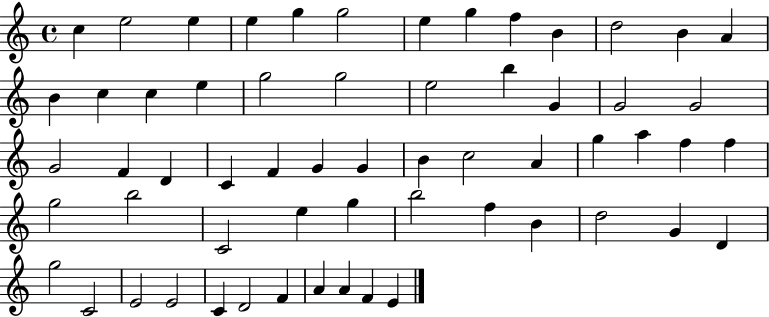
X:1
T:
M:C
L:1/8
K:C
c2 e4 e2 | e2 g2 g4 | e2 g2 f2 B2 | d4 B2 A2 |
B2 c2 c2 e2 | g4 g4 | e4 b2 G2 | G4 G4 |
G4 F2 D2 | C2 F2 G2 G2 | B2 c4 A2 | g2 a2 f2 f2 |
g4 b4 | C4 e2 g2 | b4 f2 B2 | d4 G2 D2 |
g4 C4 | E4 E4 | C2 D4 F2 | A2 A2 F2 E2 |]